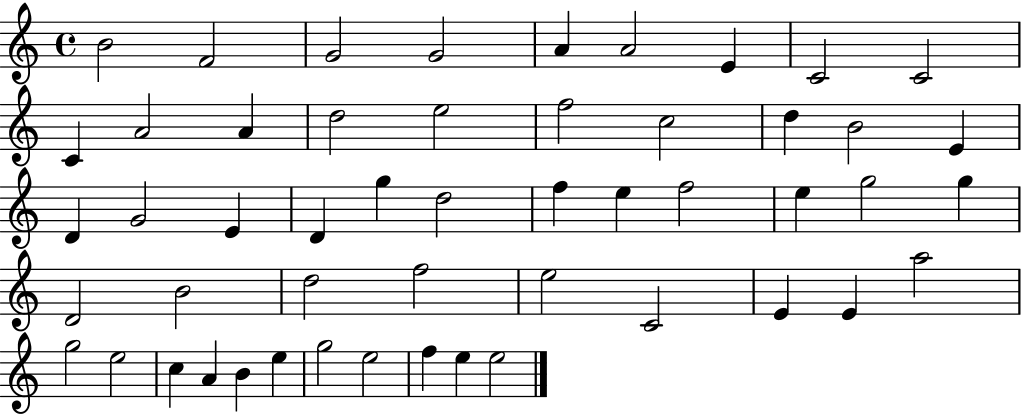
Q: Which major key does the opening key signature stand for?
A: C major